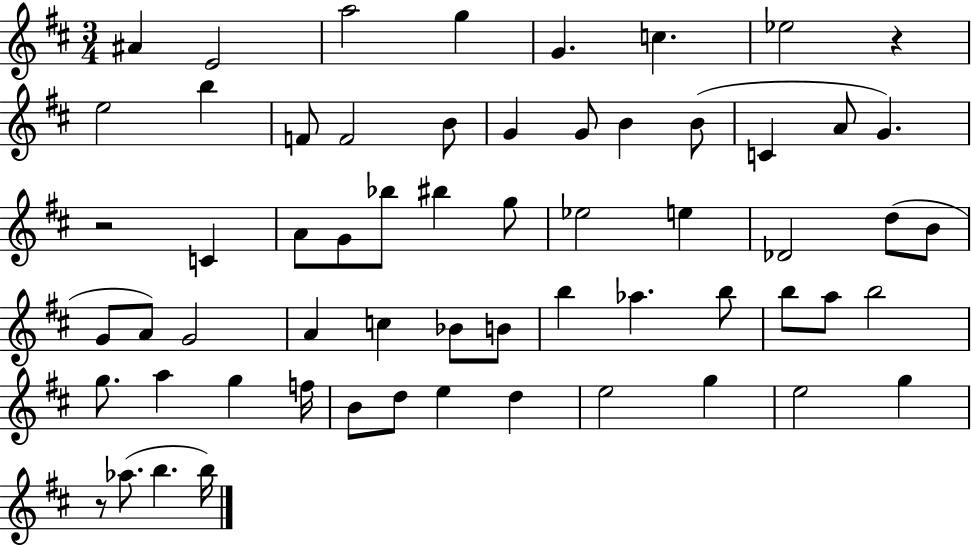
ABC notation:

X:1
T:
M:3/4
L:1/8
K:D
^A2 E4 | a4 g2 | G3 =c3 | _e4 z2 |
e4 b2 | =F =F4 B | G2 G B2 (B | =C2 A G3) |
z4 =C2 | A G _b ^b2 g | _e4 =e2 | _D4 (=d B |
G A) G4 | A2 =c2 _B =B | b2 _a3 b | b a b4 |
g3/2 a2 g2 =f/2 | B d e2 d2 | e4 g2 | e4 g2 |
z (_a3/2 b3 b/2) |]